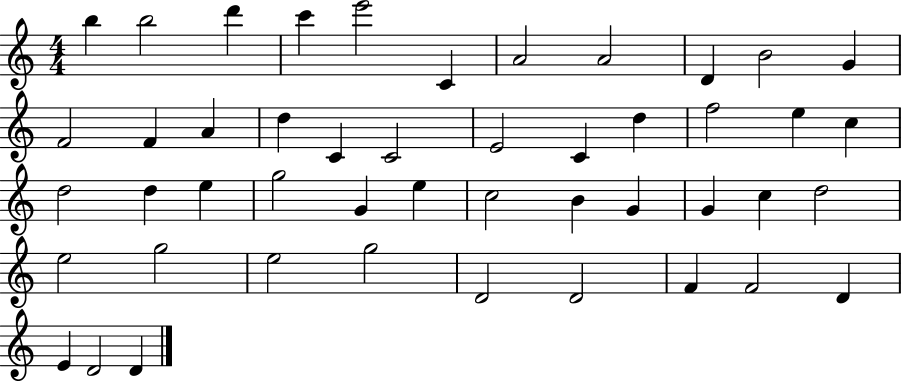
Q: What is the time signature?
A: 4/4